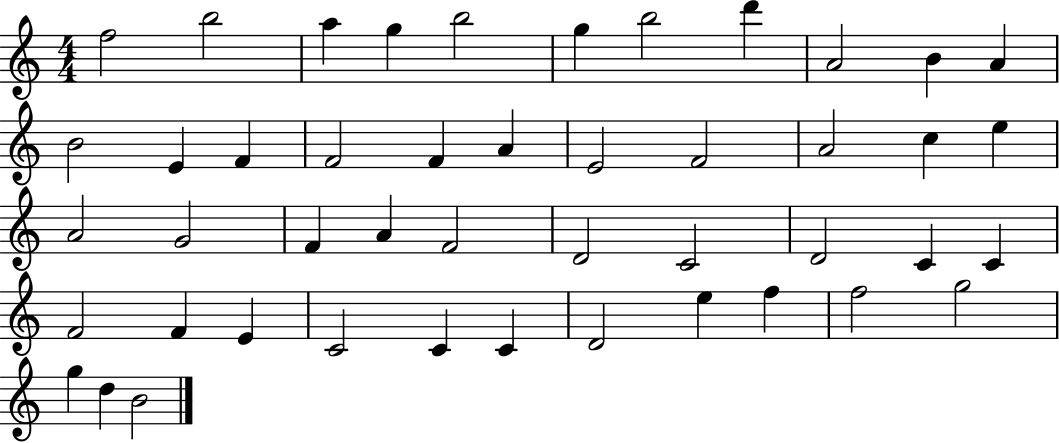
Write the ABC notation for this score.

X:1
T:
M:4/4
L:1/8
K:C
f4 b4 | a2 g2 b4 | g2 b4 d'2 | A4 B2 A2 |
B4 E2 F2 | F4 F2 A2 | E4 F4 | A4 c2 e2 |
A4 G4 | F2 A2 F4 | D4 C4 | D4 C2 C2 |
F4 F2 E2 | C4 C2 C2 | D4 e2 f2 | f4 g4 |
g2 d2 B4 |]